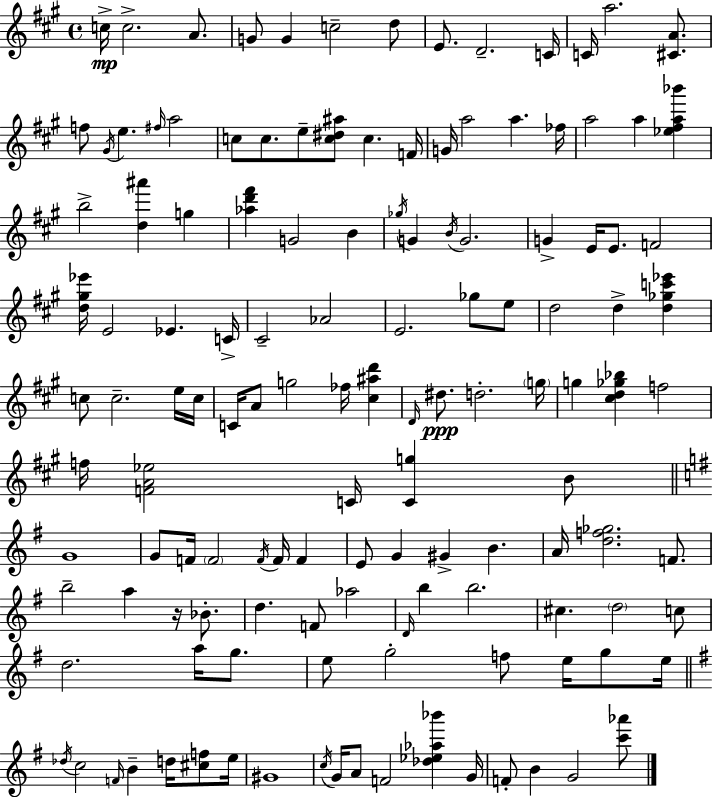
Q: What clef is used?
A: treble